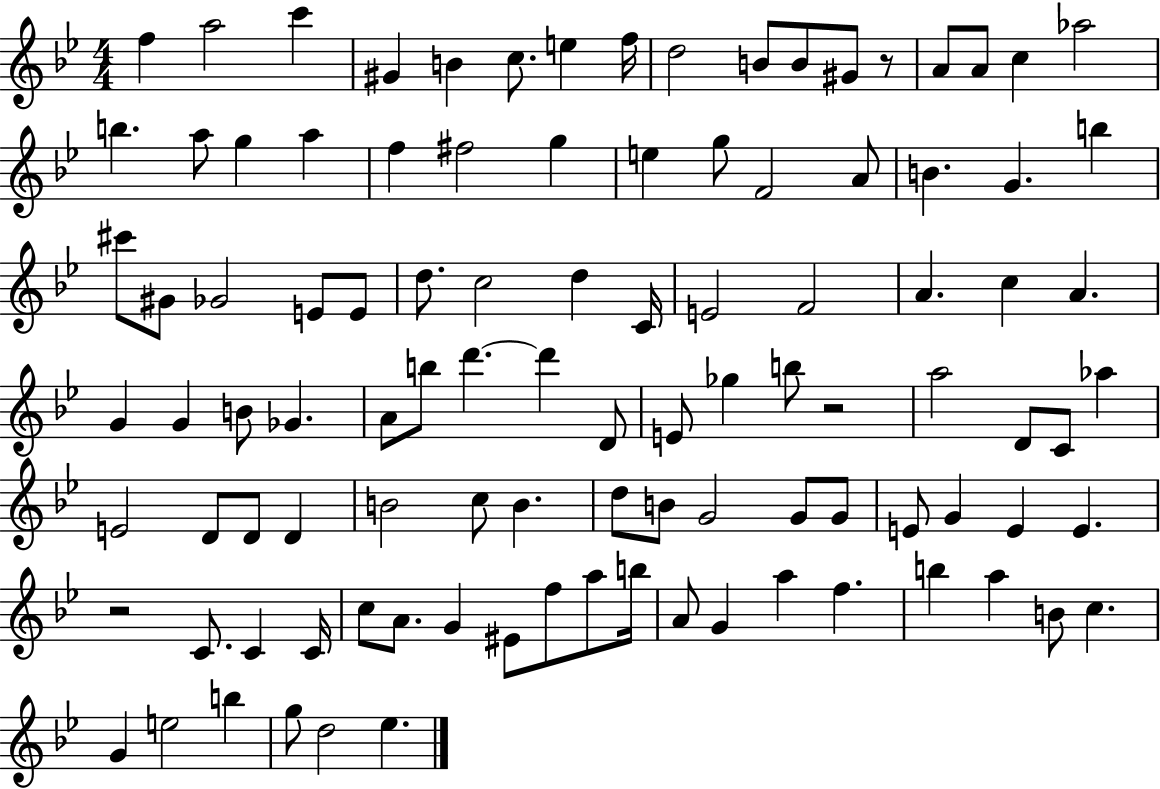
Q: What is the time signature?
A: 4/4